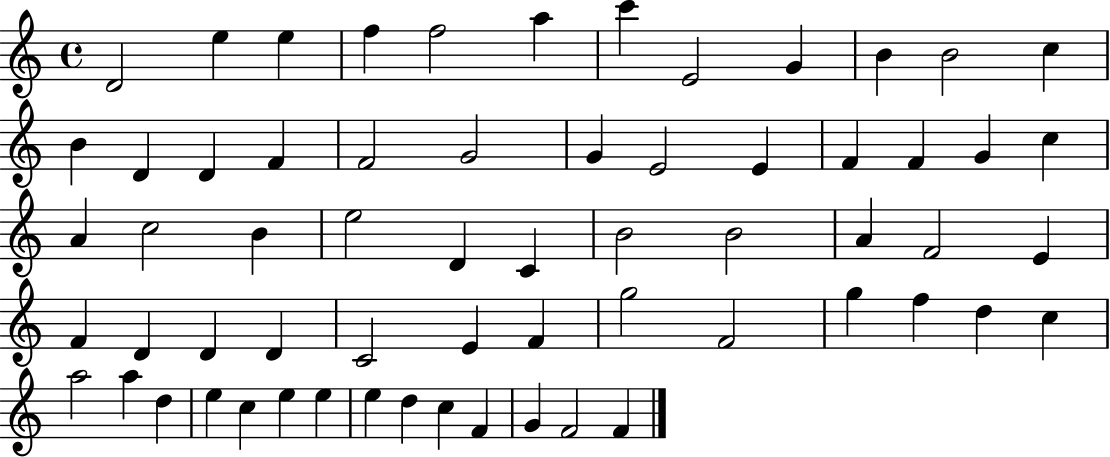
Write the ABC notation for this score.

X:1
T:
M:C
L:1/8
K:C
D4 e2 e2 | f2 f4 a2 | c'2 E4 G2 | B2 B4 c2 |
B2 D2 D2 F2 | F4 G4 | G2 E4 E2 | F2 F2 G2 c2 |
A2 c4 B2 | e4 D2 C2 | B4 B4 | A2 F4 E2 |
F2 D2 D2 D2 | C4 E2 F2 | g4 F4 | g2 f2 d2 c2 |
a4 a2 d2 | e2 c2 e2 e2 | e2 d2 c2 F2 | G2 F4 F2 |]